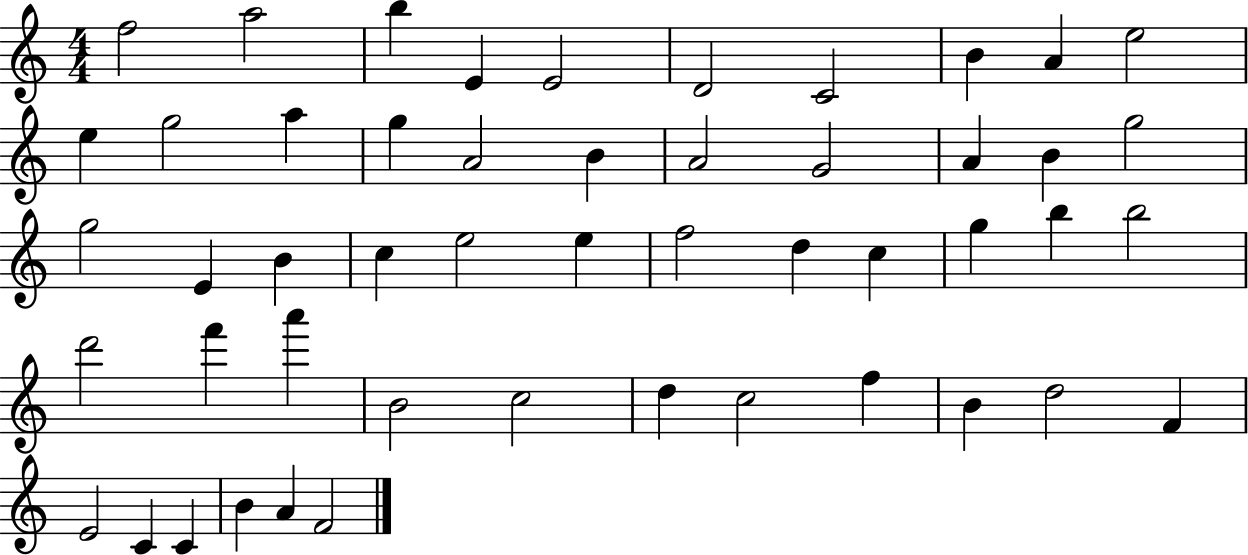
{
  \clef treble
  \numericTimeSignature
  \time 4/4
  \key c \major
  f''2 a''2 | b''4 e'4 e'2 | d'2 c'2 | b'4 a'4 e''2 | \break e''4 g''2 a''4 | g''4 a'2 b'4 | a'2 g'2 | a'4 b'4 g''2 | \break g''2 e'4 b'4 | c''4 e''2 e''4 | f''2 d''4 c''4 | g''4 b''4 b''2 | \break d'''2 f'''4 a'''4 | b'2 c''2 | d''4 c''2 f''4 | b'4 d''2 f'4 | \break e'2 c'4 c'4 | b'4 a'4 f'2 | \bar "|."
}